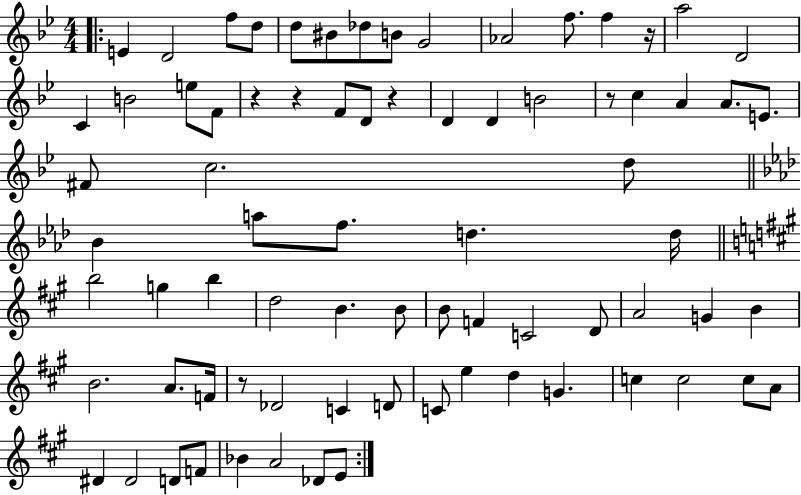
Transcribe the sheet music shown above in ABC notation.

X:1
T:
M:4/4
L:1/8
K:Bb
|: =E2 D4 f d | d ^B _d =B G4 | _A4 f3/2 f2 z/2 | a4 D4 |
C2 =B4 =e F | z2 z2 F D z2 | D2 D2 =B4 | z c2 A2 A3/2 =E3/2 |
^F c6 d ||
K:Fm
B2 =a f3/2 =d3 =d/2 ||
K:A
b4 =g2 b2 | d4 B3 B | B =F2 =C4 D | A4 =G2 B2 |
B6 A3/2 =F/2 | z _D4 =C2 =D | =C e2 d2 =G3 | =c2 =c4 =c A |
^D2 ^D4 =D =F | _B2 A4 _D E :|